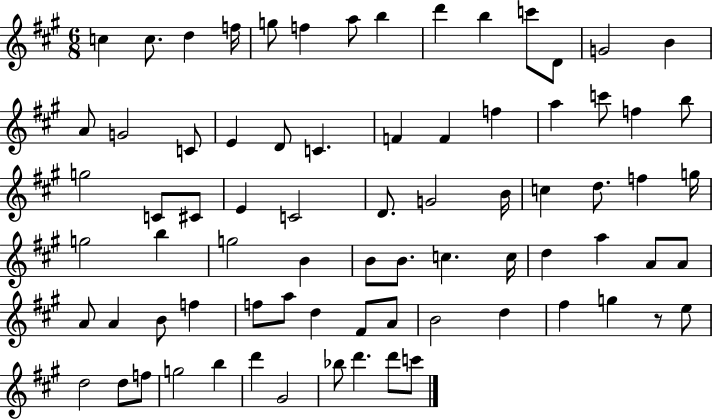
{
  \clef treble
  \numericTimeSignature
  \time 6/8
  \key a \major
  c''4 c''8. d''4 f''16 | g''8 f''4 a''8 b''4 | d'''4 b''4 c'''8 d'8 | g'2 b'4 | \break a'8 g'2 c'8 | e'4 d'8 c'4. | f'4 f'4 f''4 | a''4 c'''8 f''4 b''8 | \break g''2 c'8 cis'8 | e'4 c'2 | d'8. g'2 b'16 | c''4 d''8. f''4 g''16 | \break g''2 b''4 | g''2 b'4 | b'8 b'8. c''4. c''16 | d''4 a''4 a'8 a'8 | \break a'8 a'4 b'8 f''4 | f''8 a''8 d''4 fis'8 a'8 | b'2 d''4 | fis''4 g''4 r8 e''8 | \break d''2 d''8 f''8 | g''2 b''4 | d'''4 gis'2 | bes''8 d'''4. d'''8 c'''8 | \break \bar "|."
}